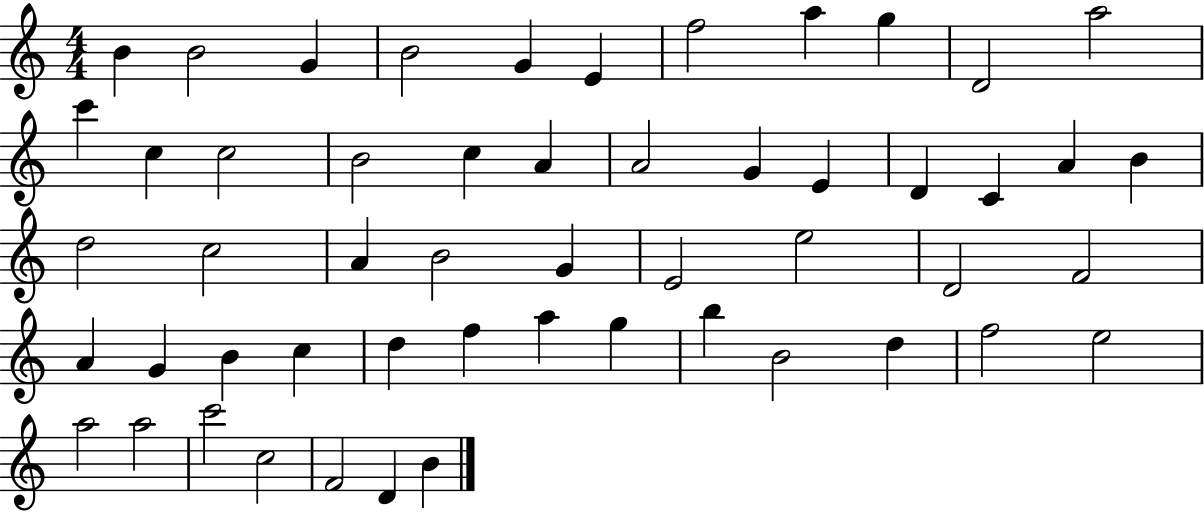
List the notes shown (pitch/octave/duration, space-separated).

B4/q B4/h G4/q B4/h G4/q E4/q F5/h A5/q G5/q D4/h A5/h C6/q C5/q C5/h B4/h C5/q A4/q A4/h G4/q E4/q D4/q C4/q A4/q B4/q D5/h C5/h A4/q B4/h G4/q E4/h E5/h D4/h F4/h A4/q G4/q B4/q C5/q D5/q F5/q A5/q G5/q B5/q B4/h D5/q F5/h E5/h A5/h A5/h C6/h C5/h F4/h D4/q B4/q